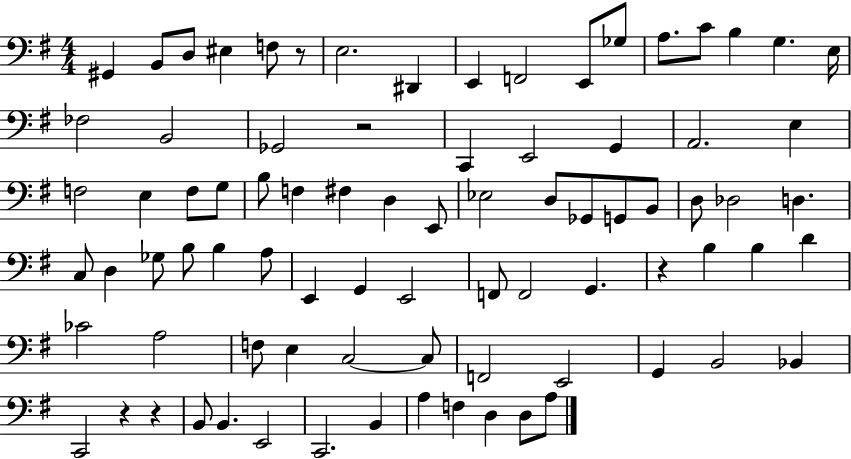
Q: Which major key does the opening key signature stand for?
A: G major